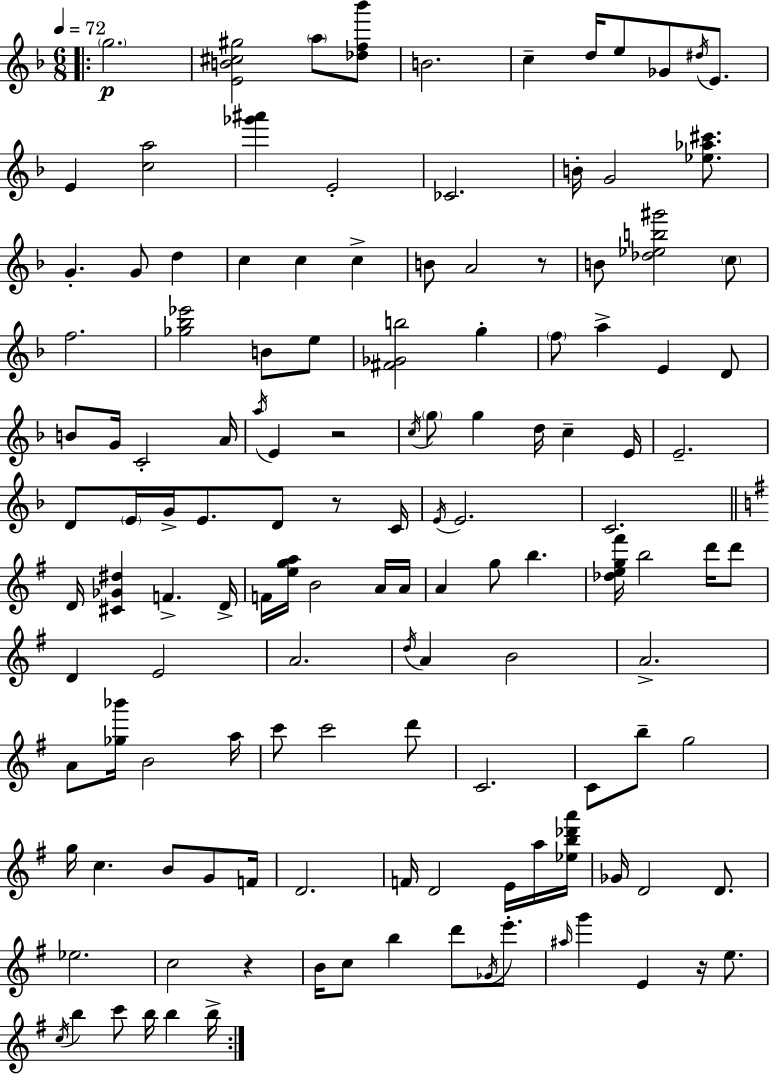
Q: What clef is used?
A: treble